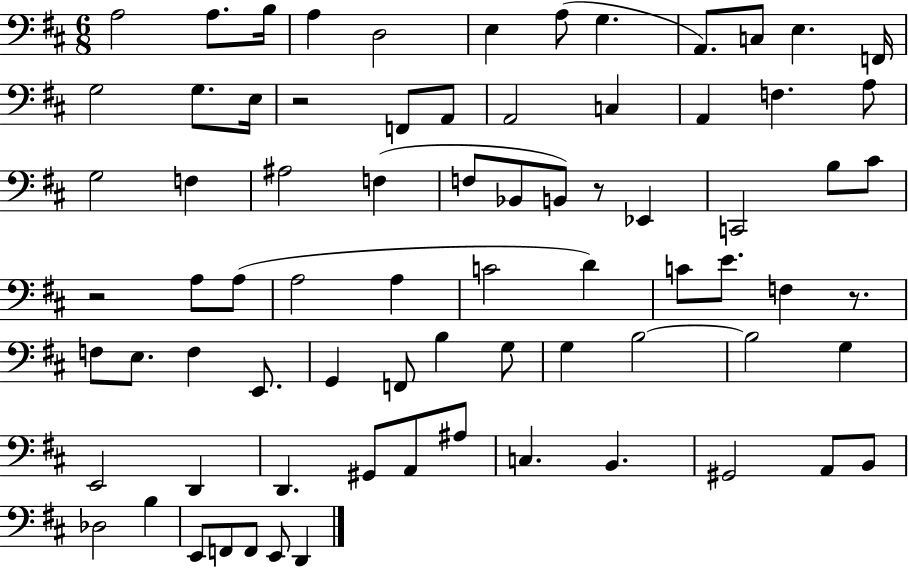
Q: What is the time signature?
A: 6/8